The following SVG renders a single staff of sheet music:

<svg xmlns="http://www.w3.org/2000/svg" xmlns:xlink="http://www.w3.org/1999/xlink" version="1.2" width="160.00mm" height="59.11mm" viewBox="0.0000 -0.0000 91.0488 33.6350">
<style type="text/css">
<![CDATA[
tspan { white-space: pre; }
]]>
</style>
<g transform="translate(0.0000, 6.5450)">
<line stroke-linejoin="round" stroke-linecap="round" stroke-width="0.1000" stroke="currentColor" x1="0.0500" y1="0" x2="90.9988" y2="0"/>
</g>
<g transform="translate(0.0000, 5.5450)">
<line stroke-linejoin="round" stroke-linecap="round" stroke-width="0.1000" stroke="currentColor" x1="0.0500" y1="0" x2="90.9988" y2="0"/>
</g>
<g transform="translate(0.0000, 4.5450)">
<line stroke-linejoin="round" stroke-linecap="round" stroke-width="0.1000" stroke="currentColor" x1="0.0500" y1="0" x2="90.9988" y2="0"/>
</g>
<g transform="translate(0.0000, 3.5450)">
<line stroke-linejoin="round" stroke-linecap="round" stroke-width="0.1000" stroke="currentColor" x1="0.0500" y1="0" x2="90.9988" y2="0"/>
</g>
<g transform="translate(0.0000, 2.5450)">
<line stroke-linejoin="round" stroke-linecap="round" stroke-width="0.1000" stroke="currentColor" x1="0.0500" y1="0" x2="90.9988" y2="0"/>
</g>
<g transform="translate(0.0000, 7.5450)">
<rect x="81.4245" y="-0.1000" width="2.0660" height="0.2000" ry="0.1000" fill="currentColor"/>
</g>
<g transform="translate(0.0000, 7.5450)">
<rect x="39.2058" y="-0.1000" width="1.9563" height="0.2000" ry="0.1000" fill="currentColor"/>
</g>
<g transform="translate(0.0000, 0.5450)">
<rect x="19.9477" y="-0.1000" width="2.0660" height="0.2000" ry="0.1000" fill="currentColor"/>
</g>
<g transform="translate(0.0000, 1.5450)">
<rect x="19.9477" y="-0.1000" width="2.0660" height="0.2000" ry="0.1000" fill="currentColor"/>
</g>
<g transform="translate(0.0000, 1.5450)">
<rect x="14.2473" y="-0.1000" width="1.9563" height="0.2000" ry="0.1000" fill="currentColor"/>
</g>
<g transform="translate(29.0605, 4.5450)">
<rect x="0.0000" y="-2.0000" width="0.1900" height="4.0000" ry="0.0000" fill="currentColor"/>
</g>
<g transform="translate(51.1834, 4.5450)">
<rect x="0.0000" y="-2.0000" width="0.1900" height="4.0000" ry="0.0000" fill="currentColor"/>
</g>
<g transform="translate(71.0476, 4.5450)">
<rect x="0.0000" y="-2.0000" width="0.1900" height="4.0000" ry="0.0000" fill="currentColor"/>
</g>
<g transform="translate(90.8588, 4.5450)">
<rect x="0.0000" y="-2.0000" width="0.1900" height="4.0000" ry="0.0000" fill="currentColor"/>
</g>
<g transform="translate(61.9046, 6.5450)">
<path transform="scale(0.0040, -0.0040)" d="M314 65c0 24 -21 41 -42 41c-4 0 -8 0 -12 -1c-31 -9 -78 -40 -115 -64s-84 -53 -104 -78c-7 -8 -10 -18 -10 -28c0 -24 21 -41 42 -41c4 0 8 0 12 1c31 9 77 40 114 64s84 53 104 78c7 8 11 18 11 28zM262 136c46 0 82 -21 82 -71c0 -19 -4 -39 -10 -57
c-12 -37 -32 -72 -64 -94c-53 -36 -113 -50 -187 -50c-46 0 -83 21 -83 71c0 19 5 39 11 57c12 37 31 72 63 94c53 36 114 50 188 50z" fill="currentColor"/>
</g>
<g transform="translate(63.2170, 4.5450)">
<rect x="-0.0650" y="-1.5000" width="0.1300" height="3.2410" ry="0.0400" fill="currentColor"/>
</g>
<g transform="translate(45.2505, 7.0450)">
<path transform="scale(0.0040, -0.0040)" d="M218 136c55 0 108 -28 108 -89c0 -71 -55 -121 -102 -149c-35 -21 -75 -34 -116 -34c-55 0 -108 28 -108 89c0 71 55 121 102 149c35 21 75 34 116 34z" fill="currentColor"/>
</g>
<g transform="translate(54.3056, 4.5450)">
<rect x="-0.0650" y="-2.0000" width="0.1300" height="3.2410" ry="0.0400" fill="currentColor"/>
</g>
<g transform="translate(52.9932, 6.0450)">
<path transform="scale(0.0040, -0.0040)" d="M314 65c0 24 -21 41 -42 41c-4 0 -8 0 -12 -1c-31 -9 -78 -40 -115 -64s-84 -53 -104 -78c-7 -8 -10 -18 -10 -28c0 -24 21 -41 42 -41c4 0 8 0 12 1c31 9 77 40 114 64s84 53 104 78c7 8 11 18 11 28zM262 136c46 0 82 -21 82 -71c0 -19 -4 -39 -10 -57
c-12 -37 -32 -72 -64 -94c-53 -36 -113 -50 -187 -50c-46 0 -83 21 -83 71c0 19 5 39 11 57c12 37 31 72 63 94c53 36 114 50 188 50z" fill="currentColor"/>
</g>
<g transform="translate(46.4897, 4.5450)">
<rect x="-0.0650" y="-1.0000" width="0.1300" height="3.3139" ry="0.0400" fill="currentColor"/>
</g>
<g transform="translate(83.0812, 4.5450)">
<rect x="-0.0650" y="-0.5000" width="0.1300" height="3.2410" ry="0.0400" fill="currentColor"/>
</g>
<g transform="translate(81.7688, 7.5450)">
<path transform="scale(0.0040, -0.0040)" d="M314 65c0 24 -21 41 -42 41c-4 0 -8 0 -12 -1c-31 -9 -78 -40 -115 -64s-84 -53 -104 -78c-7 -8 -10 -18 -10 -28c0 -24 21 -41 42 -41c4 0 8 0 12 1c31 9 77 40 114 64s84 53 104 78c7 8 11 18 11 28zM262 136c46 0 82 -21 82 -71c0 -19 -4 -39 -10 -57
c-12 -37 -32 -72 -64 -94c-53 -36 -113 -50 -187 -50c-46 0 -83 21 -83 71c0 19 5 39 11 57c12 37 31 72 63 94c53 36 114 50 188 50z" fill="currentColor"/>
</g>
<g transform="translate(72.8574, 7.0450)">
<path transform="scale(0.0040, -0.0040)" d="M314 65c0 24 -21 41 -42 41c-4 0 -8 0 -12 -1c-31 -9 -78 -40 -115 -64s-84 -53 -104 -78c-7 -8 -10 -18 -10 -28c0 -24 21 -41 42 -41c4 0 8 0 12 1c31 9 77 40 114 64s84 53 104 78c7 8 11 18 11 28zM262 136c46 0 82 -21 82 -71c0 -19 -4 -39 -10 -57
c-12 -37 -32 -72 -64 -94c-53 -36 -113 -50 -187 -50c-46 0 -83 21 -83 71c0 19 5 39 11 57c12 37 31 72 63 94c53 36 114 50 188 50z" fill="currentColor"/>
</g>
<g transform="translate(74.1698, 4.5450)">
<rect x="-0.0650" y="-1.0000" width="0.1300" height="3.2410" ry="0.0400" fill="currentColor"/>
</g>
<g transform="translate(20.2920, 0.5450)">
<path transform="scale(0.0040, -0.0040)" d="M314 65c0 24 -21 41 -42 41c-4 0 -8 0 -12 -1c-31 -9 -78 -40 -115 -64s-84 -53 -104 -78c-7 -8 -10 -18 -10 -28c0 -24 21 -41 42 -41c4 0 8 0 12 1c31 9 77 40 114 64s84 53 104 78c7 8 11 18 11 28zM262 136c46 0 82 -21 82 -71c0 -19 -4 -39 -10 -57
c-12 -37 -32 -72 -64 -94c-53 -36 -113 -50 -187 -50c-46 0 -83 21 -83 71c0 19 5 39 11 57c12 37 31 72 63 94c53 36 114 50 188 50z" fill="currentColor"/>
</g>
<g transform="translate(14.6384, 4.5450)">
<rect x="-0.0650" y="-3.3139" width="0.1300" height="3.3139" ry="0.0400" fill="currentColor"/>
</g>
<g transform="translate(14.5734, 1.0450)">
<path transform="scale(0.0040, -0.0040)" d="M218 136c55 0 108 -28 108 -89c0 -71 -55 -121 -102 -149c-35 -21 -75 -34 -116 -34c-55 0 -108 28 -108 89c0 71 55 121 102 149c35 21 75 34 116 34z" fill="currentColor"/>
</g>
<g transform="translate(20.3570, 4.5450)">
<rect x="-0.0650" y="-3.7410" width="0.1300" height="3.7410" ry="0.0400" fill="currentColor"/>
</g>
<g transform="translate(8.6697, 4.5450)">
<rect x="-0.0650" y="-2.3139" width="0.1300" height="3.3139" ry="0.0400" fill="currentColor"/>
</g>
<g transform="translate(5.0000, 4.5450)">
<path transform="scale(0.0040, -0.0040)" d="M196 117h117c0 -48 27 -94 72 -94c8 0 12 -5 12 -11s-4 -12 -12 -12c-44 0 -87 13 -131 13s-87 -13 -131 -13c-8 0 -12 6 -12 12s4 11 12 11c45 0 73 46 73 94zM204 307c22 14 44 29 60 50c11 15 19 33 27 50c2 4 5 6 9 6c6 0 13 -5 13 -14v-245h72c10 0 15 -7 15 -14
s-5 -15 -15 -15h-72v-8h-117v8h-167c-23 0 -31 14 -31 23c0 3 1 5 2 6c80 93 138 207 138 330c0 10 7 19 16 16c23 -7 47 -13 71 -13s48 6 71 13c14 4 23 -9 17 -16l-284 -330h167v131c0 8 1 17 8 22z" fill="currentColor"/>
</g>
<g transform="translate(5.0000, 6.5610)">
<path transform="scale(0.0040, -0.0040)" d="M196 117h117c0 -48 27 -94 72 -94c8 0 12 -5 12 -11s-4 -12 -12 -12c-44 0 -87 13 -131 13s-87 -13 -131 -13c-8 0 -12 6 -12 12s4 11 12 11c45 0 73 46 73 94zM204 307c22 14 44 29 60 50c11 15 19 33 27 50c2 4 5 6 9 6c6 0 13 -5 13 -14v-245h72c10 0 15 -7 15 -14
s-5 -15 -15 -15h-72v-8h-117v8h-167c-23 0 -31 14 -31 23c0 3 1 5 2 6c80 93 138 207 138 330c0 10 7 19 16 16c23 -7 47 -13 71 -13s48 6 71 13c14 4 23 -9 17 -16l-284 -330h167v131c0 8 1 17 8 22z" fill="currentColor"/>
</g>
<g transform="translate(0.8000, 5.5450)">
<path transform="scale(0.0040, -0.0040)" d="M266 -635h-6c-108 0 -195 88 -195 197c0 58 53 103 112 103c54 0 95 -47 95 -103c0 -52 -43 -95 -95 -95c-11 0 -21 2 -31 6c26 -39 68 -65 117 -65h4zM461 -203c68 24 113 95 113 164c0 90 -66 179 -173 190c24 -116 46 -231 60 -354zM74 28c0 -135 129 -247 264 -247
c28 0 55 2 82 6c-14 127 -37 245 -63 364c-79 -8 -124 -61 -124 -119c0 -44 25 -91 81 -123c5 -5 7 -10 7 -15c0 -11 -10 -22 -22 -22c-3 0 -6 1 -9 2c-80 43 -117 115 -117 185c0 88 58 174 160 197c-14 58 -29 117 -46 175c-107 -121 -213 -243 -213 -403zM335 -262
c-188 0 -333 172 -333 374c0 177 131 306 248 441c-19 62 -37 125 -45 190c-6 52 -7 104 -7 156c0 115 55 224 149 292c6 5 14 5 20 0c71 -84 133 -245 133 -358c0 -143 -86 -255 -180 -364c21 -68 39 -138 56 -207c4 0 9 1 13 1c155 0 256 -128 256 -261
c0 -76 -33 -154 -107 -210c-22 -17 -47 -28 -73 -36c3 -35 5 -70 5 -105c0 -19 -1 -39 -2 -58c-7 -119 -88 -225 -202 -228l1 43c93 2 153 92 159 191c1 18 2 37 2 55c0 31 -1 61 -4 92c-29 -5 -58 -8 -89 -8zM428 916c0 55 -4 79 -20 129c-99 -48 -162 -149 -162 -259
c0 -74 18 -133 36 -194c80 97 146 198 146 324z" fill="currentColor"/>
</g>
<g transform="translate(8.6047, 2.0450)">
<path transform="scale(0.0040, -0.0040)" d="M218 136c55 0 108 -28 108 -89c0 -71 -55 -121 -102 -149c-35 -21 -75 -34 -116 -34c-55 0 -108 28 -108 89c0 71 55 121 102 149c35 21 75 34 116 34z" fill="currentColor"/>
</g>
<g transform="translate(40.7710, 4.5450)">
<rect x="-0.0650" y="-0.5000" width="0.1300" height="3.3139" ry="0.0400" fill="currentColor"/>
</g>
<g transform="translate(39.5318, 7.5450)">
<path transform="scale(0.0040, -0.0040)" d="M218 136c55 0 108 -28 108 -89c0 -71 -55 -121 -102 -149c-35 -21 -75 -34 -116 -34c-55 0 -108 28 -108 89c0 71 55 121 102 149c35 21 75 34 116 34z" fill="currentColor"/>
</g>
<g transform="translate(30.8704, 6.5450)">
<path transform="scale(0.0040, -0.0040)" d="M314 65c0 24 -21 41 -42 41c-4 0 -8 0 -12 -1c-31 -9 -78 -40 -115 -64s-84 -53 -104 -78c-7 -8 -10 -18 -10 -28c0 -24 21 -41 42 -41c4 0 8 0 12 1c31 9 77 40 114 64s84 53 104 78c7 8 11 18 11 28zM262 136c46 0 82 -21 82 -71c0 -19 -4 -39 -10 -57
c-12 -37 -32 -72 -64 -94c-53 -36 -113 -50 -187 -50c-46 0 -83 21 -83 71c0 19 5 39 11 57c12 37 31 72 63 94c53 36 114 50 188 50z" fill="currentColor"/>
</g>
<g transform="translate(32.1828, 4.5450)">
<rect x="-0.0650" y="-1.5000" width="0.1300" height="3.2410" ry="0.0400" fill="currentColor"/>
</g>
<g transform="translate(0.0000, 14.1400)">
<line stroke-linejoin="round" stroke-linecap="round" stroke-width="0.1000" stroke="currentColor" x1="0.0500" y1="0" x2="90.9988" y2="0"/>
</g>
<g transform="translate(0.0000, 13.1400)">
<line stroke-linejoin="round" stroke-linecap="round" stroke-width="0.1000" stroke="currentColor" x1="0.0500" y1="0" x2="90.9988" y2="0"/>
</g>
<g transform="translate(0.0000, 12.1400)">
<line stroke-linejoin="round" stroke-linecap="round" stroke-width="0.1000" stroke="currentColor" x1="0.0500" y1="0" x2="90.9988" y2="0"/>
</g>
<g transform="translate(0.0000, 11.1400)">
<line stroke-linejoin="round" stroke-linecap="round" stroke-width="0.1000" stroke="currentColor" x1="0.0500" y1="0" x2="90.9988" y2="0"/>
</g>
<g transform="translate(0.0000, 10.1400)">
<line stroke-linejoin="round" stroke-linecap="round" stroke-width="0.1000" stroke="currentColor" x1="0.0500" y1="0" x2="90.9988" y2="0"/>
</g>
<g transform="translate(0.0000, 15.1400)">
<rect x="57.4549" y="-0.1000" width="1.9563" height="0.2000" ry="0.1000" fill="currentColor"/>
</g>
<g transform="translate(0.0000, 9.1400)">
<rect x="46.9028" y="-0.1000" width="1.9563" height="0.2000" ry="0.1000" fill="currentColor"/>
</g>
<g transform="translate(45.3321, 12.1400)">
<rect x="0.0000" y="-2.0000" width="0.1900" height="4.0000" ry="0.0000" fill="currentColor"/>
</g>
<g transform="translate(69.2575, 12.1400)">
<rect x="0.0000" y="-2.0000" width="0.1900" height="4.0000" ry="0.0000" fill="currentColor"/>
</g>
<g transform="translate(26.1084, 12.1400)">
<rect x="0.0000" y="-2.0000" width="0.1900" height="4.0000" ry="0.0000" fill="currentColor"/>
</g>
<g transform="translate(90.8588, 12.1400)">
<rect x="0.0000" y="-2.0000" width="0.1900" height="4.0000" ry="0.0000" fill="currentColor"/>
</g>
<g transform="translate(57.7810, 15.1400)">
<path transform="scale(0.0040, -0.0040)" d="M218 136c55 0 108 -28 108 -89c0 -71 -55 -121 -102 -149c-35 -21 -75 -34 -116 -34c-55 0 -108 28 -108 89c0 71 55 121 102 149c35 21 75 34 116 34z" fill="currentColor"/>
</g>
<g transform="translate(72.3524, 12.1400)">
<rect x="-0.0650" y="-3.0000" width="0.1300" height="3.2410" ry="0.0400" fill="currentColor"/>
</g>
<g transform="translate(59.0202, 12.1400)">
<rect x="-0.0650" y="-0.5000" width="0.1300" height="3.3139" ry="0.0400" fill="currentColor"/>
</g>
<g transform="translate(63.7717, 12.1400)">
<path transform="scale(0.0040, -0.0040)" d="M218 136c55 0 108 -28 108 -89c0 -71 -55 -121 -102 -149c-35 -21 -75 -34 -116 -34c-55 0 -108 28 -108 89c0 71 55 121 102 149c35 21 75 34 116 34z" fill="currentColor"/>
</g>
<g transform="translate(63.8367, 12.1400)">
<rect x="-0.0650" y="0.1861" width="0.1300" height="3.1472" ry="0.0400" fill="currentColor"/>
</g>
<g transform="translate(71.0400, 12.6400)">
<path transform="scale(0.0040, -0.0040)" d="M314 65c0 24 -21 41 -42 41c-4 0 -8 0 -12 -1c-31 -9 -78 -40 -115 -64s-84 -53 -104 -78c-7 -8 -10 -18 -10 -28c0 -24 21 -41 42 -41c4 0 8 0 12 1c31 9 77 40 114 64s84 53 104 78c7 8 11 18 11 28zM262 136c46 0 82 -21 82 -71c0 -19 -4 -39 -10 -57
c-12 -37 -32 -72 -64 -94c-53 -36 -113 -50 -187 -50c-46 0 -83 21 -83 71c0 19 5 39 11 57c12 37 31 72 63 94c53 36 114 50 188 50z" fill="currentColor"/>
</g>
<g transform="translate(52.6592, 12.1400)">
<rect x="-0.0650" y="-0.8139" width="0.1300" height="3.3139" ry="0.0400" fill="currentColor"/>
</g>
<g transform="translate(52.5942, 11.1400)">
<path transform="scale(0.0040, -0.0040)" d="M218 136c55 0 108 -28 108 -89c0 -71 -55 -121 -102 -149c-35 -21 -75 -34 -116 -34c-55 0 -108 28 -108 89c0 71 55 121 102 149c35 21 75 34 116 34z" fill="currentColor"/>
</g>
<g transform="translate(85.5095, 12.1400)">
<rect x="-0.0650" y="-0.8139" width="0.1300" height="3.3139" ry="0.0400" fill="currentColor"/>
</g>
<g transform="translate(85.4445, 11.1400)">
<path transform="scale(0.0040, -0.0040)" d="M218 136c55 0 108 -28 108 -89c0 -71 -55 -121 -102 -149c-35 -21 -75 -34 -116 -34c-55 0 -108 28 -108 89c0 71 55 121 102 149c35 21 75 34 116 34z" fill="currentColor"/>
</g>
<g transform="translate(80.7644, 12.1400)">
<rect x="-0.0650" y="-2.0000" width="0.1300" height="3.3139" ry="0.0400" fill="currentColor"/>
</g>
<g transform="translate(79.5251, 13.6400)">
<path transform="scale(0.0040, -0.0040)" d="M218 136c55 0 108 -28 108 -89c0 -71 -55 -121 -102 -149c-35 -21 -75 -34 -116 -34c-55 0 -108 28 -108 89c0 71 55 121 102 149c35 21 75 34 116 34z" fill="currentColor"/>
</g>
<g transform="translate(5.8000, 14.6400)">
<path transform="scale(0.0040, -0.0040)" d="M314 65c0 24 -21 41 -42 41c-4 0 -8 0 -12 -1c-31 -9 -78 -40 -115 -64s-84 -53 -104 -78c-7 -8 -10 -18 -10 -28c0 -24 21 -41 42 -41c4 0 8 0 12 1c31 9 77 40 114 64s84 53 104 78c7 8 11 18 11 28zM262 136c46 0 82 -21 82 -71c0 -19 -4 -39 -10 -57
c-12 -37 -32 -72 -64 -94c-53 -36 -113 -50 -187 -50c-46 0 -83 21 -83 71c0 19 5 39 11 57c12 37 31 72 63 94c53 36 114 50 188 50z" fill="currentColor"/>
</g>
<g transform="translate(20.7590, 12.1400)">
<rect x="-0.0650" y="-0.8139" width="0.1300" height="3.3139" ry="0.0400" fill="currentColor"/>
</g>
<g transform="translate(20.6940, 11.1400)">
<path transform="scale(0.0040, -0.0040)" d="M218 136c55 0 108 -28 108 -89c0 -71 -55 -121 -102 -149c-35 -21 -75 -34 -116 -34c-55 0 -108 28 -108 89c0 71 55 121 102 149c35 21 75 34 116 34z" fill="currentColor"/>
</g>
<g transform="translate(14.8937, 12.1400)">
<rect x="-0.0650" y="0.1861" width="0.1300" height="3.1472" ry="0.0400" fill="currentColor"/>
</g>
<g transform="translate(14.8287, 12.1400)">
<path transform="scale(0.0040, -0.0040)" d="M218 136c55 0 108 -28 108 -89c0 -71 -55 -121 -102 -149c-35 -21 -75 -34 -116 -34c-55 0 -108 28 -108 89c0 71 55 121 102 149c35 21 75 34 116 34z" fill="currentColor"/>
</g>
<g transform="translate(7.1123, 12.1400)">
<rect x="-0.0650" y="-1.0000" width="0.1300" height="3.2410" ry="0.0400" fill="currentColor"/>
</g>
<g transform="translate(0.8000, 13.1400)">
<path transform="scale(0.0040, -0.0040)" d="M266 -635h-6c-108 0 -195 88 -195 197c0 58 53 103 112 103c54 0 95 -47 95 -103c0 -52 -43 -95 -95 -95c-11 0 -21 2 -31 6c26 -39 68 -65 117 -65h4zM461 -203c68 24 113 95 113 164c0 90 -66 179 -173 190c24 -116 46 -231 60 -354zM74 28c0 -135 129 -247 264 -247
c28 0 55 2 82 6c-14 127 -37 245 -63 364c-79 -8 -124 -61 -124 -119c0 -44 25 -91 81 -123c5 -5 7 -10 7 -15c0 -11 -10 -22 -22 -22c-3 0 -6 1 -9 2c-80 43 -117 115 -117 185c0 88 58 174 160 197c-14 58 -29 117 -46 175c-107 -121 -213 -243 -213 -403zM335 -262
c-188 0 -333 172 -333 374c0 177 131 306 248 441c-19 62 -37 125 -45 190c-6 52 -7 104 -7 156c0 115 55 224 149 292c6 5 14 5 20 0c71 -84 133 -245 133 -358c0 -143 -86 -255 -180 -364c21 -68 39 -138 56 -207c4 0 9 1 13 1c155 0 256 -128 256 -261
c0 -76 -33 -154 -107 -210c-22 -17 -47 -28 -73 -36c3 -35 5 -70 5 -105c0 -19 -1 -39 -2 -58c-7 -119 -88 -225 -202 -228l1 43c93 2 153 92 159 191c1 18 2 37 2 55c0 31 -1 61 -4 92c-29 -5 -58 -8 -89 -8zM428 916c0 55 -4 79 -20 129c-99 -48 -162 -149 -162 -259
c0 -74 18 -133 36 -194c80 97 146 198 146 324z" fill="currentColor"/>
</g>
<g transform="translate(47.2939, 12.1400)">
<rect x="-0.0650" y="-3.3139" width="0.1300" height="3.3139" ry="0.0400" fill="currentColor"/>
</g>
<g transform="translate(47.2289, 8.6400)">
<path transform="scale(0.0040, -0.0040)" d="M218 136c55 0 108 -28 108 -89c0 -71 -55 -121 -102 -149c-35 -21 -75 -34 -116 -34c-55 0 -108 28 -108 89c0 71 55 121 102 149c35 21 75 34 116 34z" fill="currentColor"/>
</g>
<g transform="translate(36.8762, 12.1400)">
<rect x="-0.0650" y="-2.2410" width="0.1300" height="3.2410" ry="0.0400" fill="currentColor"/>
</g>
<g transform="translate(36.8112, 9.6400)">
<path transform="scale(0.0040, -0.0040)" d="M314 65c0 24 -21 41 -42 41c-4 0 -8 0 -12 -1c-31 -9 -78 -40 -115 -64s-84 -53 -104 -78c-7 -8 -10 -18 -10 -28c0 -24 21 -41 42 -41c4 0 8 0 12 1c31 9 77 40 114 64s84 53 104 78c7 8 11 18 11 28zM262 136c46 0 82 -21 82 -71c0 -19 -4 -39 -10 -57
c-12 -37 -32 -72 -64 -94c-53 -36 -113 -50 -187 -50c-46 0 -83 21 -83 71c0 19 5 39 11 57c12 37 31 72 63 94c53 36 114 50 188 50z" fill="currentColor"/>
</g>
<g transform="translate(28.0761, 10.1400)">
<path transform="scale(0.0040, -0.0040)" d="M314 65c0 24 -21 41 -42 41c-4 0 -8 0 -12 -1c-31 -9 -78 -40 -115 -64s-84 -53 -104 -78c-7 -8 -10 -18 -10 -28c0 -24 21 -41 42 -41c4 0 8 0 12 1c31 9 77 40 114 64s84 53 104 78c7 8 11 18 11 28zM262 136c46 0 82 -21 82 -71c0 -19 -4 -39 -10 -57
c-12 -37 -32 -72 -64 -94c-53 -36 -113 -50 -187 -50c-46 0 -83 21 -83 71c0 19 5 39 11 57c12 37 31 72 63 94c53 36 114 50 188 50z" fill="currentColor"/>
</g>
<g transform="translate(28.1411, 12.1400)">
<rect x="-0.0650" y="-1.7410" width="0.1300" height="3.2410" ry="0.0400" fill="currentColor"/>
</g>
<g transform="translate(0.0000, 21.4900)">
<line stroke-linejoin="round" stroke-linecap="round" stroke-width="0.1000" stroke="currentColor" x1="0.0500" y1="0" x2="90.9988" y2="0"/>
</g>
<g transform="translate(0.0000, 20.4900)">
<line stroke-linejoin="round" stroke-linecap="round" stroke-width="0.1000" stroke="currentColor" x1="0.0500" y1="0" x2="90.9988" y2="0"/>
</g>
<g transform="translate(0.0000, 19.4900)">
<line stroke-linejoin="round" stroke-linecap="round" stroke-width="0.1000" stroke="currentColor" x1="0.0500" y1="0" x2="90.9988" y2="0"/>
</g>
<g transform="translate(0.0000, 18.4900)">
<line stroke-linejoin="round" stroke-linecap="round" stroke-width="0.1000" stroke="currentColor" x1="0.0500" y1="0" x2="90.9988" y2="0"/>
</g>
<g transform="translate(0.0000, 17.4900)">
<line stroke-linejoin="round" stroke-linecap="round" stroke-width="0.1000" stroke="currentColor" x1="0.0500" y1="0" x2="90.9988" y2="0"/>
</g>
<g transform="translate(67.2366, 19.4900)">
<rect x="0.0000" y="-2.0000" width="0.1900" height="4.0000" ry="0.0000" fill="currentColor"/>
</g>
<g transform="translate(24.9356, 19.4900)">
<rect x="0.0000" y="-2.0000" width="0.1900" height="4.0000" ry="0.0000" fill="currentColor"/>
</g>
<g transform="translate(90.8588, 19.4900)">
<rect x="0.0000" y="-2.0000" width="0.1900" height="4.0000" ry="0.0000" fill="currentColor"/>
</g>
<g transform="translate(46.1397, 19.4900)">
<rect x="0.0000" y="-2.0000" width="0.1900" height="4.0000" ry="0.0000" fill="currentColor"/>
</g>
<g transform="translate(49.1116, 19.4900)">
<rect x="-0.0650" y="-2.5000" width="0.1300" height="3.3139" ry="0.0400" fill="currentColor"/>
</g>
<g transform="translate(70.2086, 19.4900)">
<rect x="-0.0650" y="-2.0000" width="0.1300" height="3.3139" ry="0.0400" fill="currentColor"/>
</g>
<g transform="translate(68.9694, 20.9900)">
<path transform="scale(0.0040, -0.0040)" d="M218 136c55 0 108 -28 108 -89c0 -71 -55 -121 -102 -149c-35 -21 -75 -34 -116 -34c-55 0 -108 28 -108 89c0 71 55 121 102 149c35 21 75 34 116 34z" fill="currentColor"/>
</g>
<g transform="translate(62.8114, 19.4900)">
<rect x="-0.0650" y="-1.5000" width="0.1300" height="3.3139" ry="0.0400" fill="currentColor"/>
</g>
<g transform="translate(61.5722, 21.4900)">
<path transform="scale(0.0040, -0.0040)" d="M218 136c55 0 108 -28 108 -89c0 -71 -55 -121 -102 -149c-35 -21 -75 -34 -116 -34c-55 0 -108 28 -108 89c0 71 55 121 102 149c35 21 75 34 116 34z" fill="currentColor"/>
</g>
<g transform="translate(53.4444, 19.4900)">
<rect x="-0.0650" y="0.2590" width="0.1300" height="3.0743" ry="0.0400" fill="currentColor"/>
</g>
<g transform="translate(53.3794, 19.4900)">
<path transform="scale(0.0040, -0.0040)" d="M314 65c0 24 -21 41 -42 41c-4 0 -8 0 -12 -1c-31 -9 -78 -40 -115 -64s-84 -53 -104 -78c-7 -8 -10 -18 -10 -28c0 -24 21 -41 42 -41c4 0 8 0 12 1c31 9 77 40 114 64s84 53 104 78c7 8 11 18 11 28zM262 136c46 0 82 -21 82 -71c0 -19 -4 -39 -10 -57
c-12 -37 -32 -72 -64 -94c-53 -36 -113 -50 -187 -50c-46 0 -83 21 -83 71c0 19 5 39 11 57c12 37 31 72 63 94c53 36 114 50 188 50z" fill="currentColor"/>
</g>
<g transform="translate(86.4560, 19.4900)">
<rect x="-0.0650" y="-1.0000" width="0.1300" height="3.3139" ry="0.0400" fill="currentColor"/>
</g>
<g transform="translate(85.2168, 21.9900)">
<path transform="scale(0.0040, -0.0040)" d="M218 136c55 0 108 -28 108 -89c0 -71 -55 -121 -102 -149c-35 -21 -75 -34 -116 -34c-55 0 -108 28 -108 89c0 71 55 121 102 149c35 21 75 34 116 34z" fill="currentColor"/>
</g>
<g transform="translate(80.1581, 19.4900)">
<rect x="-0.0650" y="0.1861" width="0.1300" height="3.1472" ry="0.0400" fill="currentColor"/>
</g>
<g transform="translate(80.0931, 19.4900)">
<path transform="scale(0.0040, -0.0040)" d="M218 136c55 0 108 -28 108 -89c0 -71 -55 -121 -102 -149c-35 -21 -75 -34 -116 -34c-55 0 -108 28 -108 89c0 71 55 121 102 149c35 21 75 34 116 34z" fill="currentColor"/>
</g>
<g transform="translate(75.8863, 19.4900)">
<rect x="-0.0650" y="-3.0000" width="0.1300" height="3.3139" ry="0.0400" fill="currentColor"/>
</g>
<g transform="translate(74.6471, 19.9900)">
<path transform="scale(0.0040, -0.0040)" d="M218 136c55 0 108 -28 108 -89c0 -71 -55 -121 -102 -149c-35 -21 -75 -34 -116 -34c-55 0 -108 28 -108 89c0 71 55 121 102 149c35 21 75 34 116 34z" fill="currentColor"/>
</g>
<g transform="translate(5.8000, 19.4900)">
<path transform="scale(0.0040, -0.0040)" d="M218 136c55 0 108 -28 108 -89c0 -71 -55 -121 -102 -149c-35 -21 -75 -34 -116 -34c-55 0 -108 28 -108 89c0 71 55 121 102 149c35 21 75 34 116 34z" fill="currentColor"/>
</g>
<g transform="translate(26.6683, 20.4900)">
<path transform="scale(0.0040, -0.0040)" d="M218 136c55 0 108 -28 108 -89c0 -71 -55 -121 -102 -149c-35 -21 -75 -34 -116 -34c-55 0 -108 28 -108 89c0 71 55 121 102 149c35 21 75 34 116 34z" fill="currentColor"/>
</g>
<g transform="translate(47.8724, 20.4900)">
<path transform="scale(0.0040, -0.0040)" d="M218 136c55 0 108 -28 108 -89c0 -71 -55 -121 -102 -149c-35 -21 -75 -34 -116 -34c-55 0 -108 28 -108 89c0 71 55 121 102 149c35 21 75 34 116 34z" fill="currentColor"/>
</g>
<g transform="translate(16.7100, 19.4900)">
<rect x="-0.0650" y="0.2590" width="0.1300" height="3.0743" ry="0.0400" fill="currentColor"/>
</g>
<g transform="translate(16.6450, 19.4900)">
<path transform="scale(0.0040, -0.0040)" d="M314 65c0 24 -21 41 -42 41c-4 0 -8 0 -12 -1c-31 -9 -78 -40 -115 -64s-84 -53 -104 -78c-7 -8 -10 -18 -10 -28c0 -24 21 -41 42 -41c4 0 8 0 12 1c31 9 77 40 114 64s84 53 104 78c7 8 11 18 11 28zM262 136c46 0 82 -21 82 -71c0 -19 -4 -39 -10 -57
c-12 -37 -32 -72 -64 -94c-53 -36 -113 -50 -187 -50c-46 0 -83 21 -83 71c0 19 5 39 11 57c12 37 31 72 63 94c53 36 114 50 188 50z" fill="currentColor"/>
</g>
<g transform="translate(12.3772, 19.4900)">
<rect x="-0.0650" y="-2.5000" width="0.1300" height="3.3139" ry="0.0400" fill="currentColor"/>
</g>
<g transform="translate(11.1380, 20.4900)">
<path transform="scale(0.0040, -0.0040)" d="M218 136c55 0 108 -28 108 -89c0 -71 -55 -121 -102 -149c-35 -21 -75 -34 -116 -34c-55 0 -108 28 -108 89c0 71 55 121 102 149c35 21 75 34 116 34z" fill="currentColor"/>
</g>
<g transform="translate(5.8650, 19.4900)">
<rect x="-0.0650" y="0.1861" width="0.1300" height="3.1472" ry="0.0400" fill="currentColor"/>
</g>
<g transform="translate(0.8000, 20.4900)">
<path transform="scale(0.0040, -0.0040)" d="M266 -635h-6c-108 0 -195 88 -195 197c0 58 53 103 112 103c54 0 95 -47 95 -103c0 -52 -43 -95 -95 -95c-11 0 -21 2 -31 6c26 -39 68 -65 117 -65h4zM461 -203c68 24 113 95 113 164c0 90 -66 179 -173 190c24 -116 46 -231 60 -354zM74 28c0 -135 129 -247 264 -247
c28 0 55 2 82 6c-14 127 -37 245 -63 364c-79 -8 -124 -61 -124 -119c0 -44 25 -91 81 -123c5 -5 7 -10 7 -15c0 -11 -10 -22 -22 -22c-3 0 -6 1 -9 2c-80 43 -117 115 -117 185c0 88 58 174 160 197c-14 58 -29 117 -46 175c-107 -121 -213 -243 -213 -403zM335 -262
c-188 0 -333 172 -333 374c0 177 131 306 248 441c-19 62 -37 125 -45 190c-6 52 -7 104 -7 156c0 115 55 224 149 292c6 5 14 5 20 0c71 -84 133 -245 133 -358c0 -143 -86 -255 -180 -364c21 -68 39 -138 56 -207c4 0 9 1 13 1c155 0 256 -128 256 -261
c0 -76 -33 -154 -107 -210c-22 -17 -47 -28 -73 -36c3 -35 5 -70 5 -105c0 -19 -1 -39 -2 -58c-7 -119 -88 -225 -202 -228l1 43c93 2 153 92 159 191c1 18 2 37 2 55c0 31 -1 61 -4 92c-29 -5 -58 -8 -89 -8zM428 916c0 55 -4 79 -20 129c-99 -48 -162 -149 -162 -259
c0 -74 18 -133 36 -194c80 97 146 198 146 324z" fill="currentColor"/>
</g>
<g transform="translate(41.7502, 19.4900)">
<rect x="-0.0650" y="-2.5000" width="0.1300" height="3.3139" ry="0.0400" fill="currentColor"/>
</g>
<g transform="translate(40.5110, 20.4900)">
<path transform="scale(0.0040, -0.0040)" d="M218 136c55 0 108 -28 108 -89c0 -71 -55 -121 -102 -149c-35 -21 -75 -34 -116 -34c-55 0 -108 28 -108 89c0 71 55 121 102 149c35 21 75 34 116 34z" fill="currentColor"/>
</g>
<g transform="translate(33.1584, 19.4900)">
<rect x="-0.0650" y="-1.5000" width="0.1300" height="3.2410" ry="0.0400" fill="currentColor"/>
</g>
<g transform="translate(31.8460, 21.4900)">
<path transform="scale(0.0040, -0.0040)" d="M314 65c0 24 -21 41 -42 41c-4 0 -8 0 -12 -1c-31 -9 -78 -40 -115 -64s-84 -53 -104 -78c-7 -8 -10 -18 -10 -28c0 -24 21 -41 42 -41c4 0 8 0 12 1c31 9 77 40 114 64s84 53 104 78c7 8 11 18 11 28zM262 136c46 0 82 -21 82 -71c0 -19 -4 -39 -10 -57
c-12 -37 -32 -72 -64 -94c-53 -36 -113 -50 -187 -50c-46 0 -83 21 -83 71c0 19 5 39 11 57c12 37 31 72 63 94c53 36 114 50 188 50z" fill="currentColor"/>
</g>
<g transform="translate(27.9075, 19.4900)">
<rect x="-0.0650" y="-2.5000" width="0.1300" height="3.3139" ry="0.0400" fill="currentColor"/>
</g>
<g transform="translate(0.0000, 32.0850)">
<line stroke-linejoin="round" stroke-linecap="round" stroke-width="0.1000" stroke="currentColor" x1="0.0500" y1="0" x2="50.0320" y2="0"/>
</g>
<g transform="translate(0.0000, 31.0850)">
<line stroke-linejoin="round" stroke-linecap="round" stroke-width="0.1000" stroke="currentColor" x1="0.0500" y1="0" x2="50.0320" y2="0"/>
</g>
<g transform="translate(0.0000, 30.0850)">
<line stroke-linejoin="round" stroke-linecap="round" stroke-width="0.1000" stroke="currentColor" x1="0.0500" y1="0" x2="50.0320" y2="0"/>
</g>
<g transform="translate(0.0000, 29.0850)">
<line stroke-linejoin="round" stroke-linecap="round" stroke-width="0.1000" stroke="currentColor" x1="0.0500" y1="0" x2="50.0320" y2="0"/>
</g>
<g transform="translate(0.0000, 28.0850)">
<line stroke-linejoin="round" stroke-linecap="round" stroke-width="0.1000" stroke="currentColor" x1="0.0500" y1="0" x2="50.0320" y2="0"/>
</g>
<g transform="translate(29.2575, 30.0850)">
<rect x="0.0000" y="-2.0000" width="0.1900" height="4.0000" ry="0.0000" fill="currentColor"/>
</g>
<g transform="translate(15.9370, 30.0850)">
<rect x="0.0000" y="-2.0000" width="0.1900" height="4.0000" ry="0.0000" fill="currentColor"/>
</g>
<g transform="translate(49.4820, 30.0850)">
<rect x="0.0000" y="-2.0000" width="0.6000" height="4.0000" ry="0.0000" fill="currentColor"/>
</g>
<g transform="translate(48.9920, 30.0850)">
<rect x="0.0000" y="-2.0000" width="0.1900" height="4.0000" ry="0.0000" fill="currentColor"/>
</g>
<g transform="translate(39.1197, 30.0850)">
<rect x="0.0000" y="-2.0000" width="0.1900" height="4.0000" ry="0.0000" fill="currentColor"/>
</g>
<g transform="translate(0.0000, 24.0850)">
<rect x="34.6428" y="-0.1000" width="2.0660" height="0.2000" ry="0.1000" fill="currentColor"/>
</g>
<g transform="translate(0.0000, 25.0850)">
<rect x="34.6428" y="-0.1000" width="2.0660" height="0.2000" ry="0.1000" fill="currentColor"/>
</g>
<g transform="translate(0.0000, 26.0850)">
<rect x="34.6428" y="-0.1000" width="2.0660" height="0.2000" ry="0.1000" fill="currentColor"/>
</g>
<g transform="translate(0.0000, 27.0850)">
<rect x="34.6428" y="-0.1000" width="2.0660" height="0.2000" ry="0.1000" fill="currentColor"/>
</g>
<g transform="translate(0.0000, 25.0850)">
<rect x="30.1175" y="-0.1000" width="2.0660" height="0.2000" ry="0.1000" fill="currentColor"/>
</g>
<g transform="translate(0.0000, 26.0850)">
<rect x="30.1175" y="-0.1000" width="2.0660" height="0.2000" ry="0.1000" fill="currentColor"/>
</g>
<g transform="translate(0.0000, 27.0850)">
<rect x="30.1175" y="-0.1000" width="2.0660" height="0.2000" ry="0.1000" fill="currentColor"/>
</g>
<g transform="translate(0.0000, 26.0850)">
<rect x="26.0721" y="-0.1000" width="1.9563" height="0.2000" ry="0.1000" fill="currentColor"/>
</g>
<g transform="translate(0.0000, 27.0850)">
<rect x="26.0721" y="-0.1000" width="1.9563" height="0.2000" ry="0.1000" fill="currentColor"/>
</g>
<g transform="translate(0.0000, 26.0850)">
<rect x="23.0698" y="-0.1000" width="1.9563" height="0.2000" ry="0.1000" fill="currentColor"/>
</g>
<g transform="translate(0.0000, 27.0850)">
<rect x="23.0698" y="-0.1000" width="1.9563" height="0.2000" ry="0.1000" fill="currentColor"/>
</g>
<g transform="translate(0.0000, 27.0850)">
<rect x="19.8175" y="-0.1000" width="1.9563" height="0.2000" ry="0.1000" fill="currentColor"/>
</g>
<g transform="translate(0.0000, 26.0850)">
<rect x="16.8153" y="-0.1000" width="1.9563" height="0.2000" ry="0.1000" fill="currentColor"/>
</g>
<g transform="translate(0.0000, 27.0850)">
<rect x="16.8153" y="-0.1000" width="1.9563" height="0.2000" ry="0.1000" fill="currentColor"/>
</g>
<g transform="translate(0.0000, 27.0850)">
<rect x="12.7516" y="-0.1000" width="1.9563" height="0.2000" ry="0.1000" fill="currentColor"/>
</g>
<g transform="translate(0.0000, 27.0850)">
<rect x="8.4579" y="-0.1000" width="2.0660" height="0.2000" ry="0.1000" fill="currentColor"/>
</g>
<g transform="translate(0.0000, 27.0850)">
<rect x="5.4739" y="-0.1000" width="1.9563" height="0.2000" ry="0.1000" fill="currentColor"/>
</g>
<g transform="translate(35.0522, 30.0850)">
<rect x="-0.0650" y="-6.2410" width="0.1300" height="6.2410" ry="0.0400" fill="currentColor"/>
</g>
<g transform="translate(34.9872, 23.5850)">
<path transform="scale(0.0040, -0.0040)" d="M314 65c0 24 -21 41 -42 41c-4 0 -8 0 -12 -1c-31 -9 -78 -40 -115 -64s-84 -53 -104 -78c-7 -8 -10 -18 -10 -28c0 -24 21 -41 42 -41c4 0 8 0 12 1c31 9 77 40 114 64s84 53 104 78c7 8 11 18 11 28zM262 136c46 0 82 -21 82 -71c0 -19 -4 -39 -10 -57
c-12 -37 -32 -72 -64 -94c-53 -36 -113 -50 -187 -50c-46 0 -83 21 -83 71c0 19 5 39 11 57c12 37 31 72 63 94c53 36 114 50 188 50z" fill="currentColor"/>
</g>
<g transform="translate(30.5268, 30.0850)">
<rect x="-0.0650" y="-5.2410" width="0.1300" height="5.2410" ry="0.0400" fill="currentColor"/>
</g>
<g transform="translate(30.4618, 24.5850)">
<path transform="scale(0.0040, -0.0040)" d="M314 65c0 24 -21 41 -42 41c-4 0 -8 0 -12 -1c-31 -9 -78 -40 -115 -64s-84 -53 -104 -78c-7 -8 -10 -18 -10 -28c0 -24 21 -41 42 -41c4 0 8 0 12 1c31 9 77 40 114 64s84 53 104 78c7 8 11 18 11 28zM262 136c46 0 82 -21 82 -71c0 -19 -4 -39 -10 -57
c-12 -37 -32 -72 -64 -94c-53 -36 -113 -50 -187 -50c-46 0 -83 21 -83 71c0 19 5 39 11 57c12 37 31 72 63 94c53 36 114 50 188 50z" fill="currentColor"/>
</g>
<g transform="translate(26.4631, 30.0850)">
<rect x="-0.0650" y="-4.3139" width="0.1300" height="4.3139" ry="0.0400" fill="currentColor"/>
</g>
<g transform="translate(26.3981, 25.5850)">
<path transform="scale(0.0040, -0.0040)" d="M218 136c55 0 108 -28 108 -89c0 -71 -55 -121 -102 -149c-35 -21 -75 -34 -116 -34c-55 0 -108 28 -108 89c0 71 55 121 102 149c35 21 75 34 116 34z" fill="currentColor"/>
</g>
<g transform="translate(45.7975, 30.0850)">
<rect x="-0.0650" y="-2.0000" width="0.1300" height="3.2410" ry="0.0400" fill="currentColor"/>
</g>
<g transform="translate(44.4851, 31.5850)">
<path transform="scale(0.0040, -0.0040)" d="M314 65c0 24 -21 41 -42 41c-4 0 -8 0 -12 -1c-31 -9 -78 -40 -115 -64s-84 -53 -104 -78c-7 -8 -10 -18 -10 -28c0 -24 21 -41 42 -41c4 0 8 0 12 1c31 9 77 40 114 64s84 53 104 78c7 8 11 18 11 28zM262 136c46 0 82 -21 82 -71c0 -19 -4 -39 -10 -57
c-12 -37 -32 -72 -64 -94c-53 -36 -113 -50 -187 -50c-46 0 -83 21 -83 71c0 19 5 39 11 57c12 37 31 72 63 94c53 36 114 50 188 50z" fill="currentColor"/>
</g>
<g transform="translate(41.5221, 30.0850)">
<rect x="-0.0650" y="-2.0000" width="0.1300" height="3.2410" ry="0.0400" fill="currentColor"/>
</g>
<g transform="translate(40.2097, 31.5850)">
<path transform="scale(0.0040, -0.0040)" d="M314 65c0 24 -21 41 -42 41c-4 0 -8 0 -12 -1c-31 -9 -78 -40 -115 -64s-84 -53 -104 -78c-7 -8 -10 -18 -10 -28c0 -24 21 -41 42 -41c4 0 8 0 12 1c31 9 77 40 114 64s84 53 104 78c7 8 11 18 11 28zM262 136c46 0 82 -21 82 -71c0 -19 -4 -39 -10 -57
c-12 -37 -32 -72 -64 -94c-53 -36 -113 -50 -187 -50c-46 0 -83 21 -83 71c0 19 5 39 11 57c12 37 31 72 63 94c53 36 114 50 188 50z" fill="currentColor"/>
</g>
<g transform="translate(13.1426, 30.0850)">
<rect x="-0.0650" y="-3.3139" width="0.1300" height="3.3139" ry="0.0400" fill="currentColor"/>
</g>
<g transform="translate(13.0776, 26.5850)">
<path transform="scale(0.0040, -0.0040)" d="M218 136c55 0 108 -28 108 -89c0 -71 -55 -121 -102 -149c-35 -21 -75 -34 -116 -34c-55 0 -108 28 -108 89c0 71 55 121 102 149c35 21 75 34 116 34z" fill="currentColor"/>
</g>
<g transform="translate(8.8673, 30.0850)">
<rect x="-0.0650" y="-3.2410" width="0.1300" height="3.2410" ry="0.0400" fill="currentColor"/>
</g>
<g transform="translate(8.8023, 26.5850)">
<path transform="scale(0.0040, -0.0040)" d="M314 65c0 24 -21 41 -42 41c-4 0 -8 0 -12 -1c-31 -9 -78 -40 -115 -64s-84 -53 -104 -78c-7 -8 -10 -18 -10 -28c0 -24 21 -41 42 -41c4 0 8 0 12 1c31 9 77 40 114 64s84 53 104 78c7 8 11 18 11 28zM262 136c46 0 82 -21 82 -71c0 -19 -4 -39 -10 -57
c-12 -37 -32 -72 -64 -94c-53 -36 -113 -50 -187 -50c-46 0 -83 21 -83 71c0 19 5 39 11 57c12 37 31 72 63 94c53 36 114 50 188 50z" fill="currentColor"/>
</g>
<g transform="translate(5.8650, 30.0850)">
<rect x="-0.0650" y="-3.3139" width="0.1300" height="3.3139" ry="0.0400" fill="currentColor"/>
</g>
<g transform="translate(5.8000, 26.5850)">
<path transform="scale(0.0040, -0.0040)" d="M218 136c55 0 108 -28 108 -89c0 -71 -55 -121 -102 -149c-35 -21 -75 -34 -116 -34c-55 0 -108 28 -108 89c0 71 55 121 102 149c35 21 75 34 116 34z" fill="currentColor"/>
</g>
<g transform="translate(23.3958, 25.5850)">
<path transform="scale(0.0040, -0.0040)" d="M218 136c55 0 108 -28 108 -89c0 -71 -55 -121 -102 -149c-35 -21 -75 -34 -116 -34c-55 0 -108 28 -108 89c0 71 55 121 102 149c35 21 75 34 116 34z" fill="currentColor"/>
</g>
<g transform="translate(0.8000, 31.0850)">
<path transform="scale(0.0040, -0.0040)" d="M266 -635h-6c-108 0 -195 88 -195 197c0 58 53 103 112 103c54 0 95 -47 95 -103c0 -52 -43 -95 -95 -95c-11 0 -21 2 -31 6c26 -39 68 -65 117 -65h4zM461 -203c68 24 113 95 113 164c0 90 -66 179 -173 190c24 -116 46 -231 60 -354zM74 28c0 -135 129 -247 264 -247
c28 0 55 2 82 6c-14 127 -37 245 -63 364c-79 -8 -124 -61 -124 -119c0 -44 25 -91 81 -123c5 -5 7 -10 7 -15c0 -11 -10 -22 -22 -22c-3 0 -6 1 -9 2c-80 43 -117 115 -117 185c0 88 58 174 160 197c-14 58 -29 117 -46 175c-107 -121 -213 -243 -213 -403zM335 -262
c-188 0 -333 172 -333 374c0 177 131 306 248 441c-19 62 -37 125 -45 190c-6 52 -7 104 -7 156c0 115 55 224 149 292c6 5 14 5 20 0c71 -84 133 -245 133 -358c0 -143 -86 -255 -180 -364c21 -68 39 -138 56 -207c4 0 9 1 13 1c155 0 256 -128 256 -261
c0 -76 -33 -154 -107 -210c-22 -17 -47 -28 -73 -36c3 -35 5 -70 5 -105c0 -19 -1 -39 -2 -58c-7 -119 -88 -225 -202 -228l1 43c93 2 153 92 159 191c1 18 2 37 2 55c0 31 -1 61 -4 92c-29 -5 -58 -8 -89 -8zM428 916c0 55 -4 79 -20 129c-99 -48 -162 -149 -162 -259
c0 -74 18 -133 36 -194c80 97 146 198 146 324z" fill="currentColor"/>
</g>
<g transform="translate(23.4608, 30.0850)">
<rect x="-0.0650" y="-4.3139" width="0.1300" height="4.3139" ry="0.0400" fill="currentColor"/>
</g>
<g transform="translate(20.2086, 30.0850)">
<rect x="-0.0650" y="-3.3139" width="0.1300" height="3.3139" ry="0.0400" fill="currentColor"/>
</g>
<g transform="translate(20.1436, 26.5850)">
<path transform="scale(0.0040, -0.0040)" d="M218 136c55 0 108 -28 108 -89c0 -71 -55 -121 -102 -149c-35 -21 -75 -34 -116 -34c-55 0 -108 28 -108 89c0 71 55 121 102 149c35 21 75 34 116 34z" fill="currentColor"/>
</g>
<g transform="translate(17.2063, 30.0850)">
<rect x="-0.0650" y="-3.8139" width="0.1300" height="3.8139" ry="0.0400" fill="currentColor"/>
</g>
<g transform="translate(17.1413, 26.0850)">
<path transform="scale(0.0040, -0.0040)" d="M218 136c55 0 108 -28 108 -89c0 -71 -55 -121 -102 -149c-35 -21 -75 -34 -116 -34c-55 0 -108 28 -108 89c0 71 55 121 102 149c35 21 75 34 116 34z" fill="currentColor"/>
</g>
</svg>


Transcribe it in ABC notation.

X:1
T:
M:4/4
L:1/8
K:C
g2 b2 c'4 | E4 C2 D2 | F4 E4 | D4 C4 |
D4 B2 d2 | f4 g4 | b2 d2 C2 B2 | A4 F2 d2 |
B2 G2 B4 | G2 E4 G2 | G2 B4 E2 | F2 A2 B2 D2 |
b2 b4 b2 | c'2 b2 d'2 d'2 | f'4 a'4 | F4 F4 |]